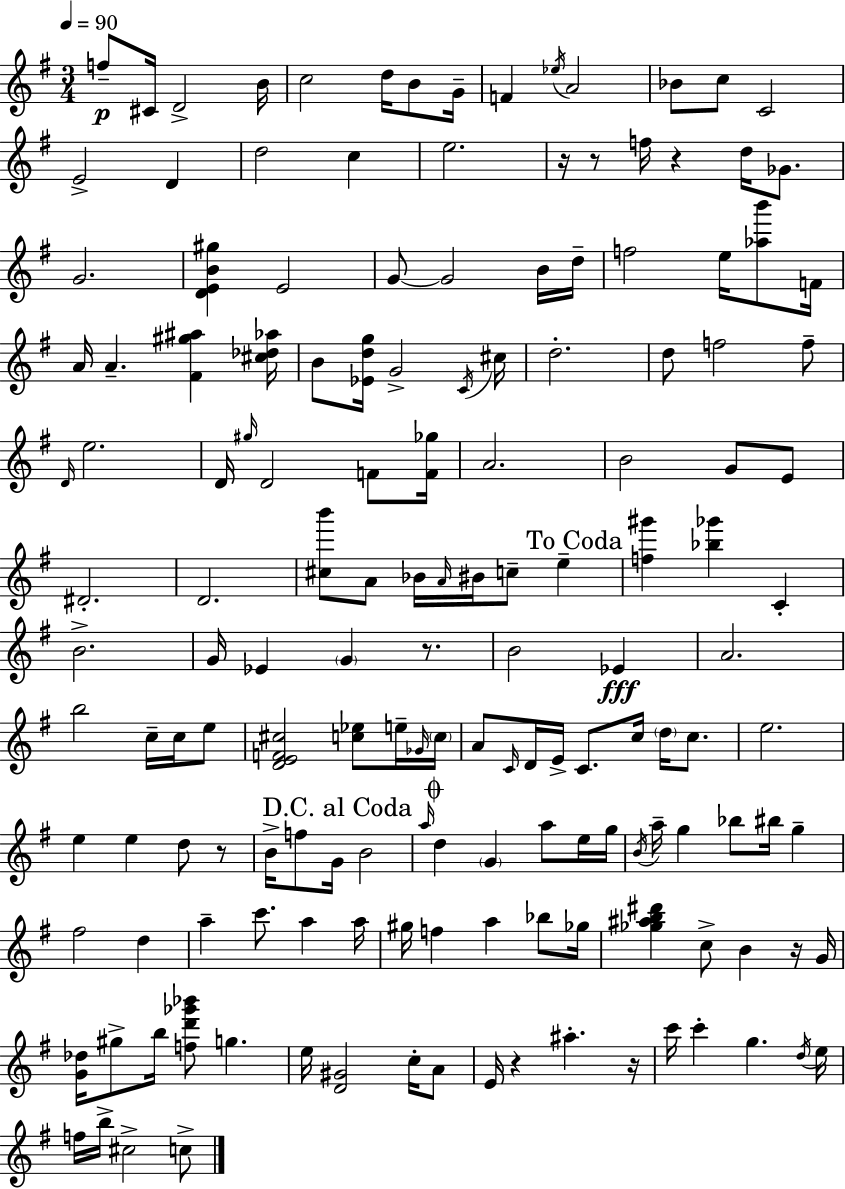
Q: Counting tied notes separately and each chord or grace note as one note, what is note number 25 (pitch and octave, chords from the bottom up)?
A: E4